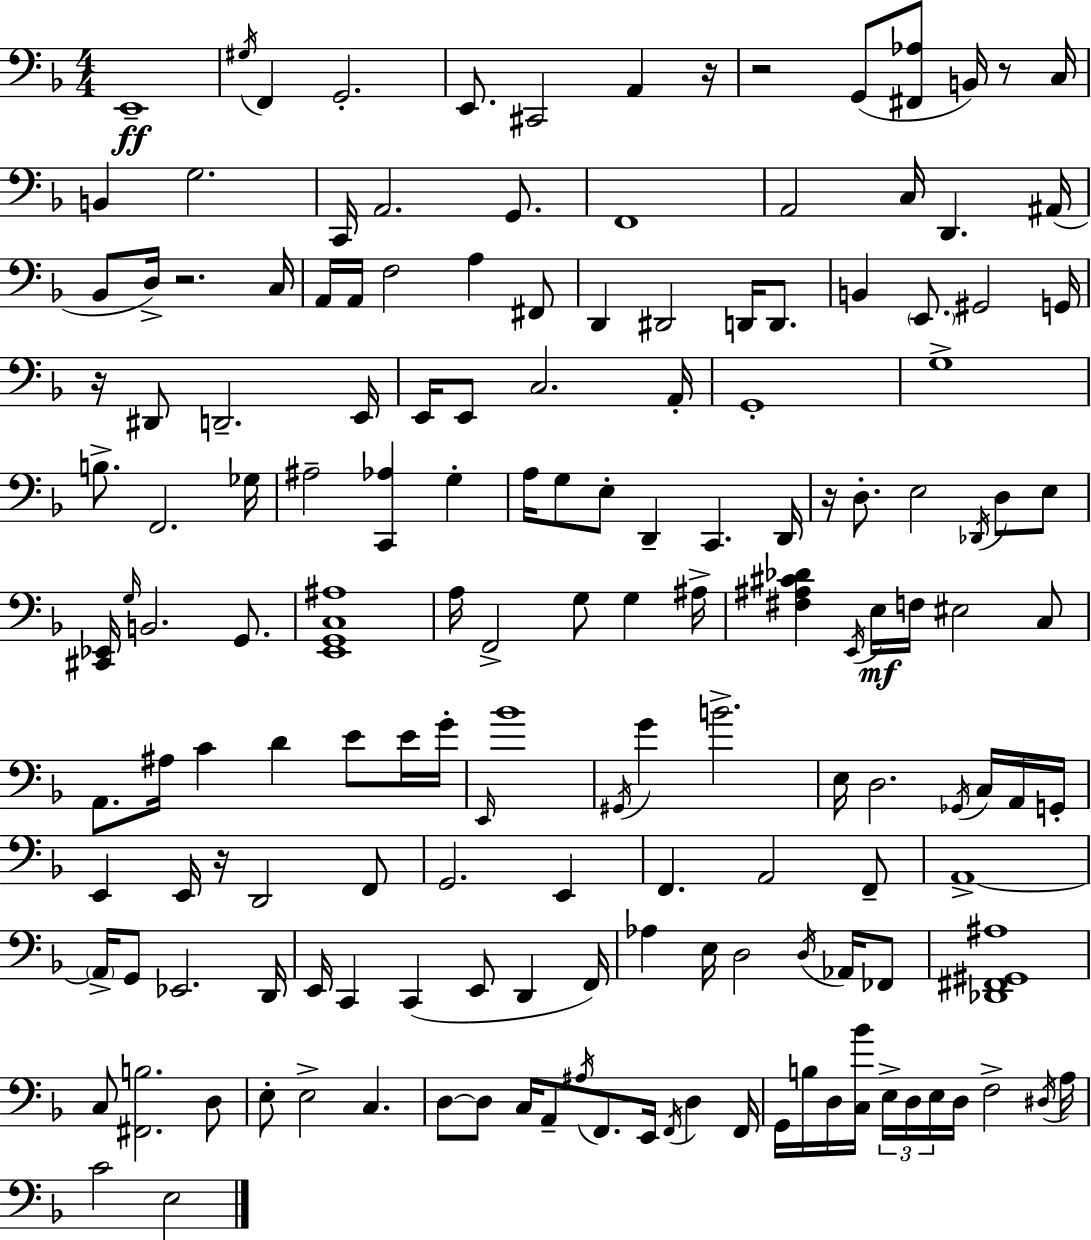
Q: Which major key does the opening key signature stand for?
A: F major